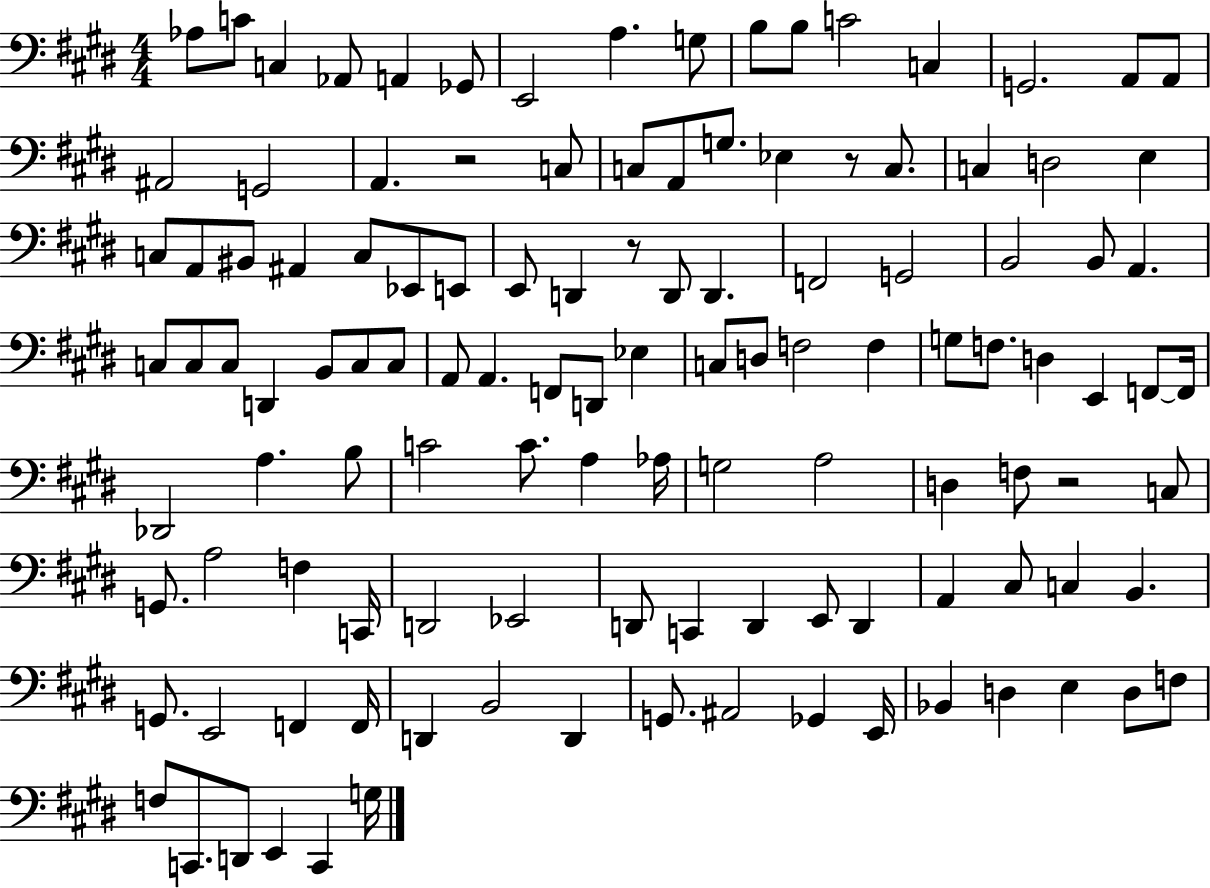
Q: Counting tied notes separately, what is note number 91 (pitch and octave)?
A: C#3